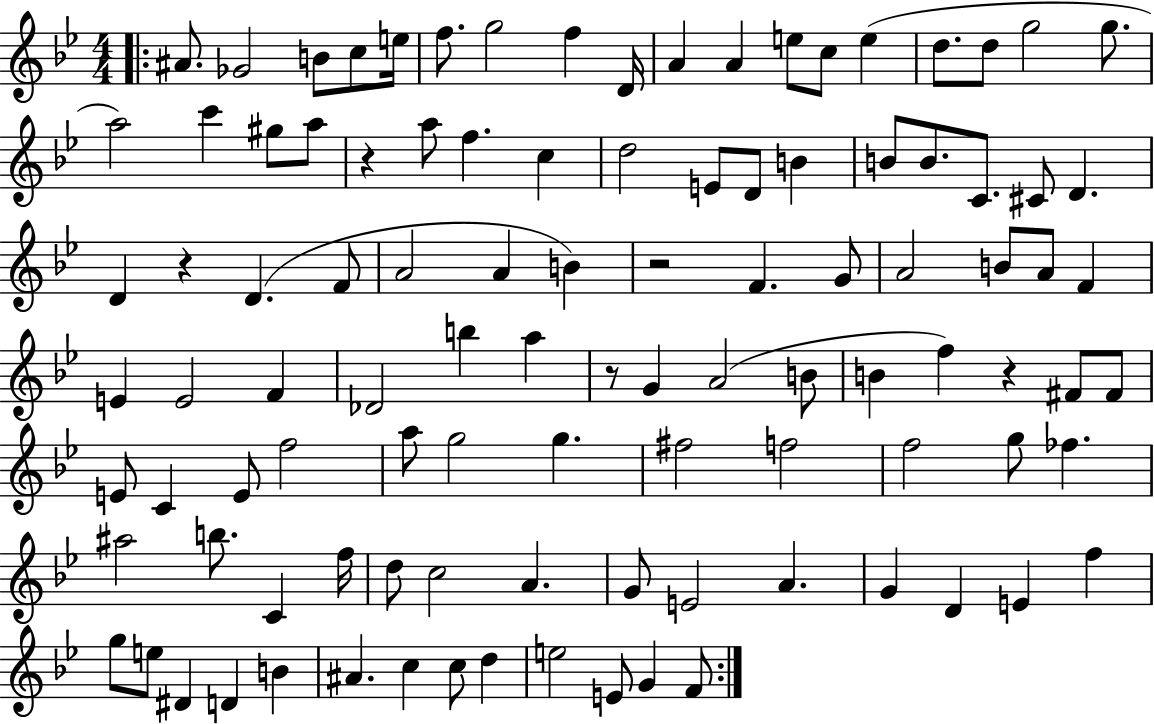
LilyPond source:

{
  \clef treble
  \numericTimeSignature
  \time 4/4
  \key bes \major
  \repeat volta 2 { \bar ".|:" ais'8. ges'2 b'8 c''8 e''16 | f''8. g''2 f''4 d'16 | a'4 a'4 e''8 c''8 e''4( | d''8. d''8 g''2 g''8. | \break a''2) c'''4 gis''8 a''8 | r4 a''8 f''4. c''4 | d''2 e'8 d'8 b'4 | b'8 b'8. c'8. cis'8 d'4. | \break d'4 r4 d'4.( f'8 | a'2 a'4 b'4) | r2 f'4. g'8 | a'2 b'8 a'8 f'4 | \break e'4 e'2 f'4 | des'2 b''4 a''4 | r8 g'4 a'2( b'8 | b'4 f''4) r4 fis'8 fis'8 | \break e'8 c'4 e'8 f''2 | a''8 g''2 g''4. | fis''2 f''2 | f''2 g''8 fes''4. | \break ais''2 b''8. c'4 f''16 | d''8 c''2 a'4. | g'8 e'2 a'4. | g'4 d'4 e'4 f''4 | \break g''8 e''8 dis'4 d'4 b'4 | ais'4. c''4 c''8 d''4 | e''2 e'8 g'4 f'8 | }
}